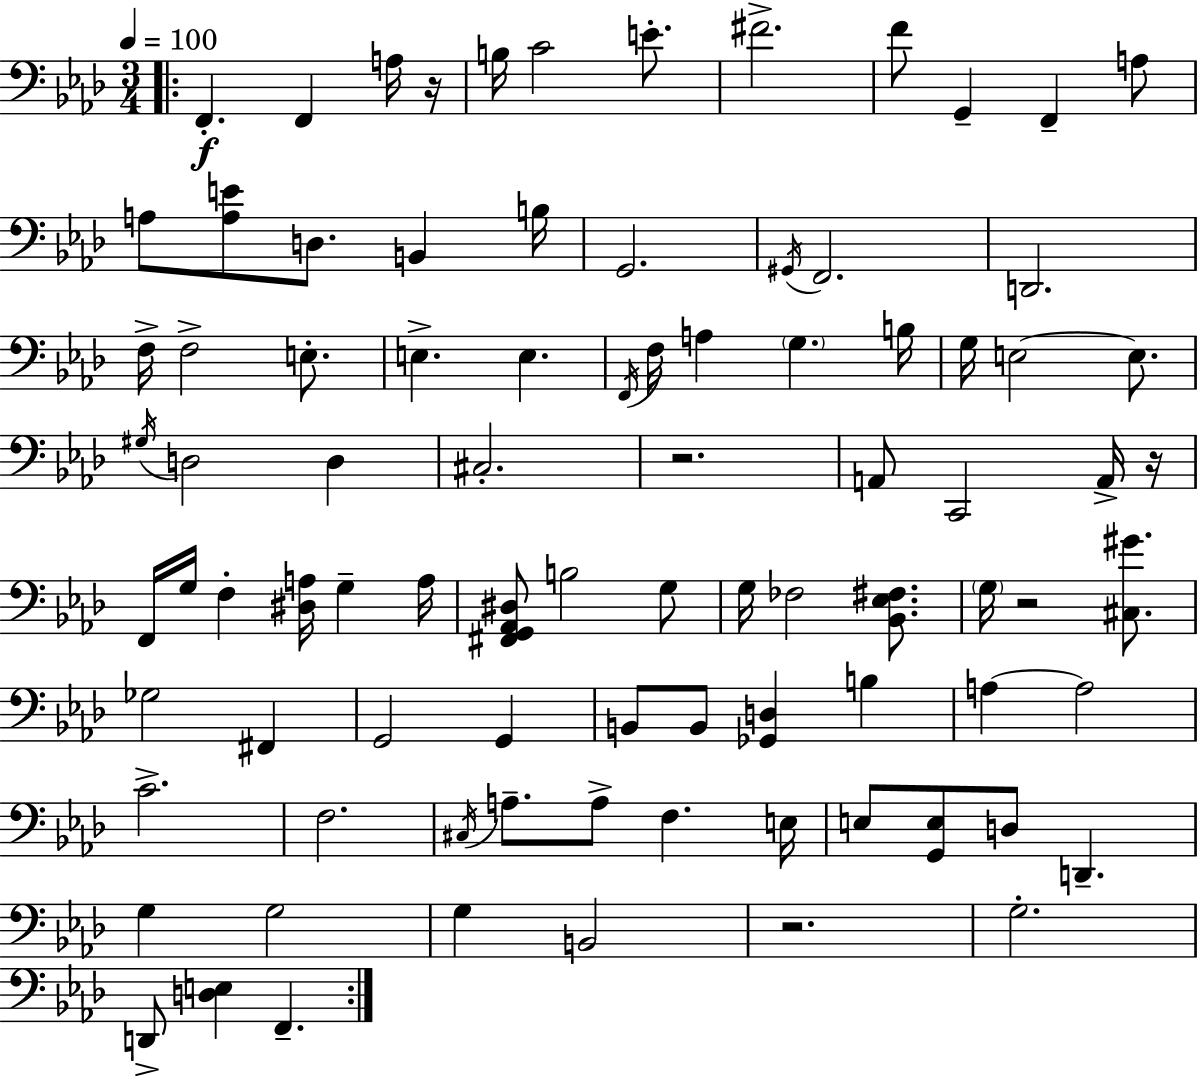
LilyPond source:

{
  \clef bass
  \numericTimeSignature
  \time 3/4
  \key f \minor
  \tempo 4 = 100
  \repeat volta 2 { \bar ".|:" f,4.-.\f f,4 a16 r16 | b16 c'2 e'8.-. | fis'2.-> | f'8 g,4-- f,4-- a8 | \break a8 <a e'>8 d8. b,4 b16 | g,2. | \acciaccatura { gis,16 } f,2. | d,2. | \break f16-> f2-> e8.-. | e4.-> e4. | \acciaccatura { f,16 } f16 a4 \parenthesize g4. b16 | g16 e2~ e8. | \break \acciaccatura { gis16 } d2 d4 | cis2.-. | r2. | a,8 c,2 a,16-> r16 | \break f,16 g16 f4-. <dis a>16 g4-- a16 | <fis, g, aes, dis>8 b2 g8 | g16 fes2 <bes, ees fis>8. | \parenthesize g16 r2 <cis gis'>8. | \break ges2 fis,4 | g,2 g,4 | b,8 b,8 <ges, d>4 b4 | a4~ a2 | \break c'2.-> | f2. | \acciaccatura { cis16 } a8.-- a8-> f4. e16 | e8 <g, e>8 d8 d,4.-- | \break g4 g2 | g4 b,2 | r2. | g2.-. | \break d,8-> <d e>4 f,4.-- | }
}